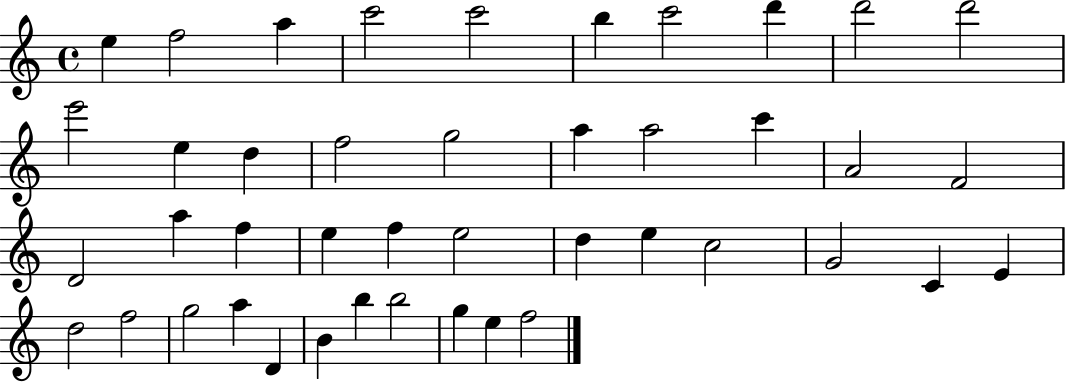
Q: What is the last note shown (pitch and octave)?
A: F5